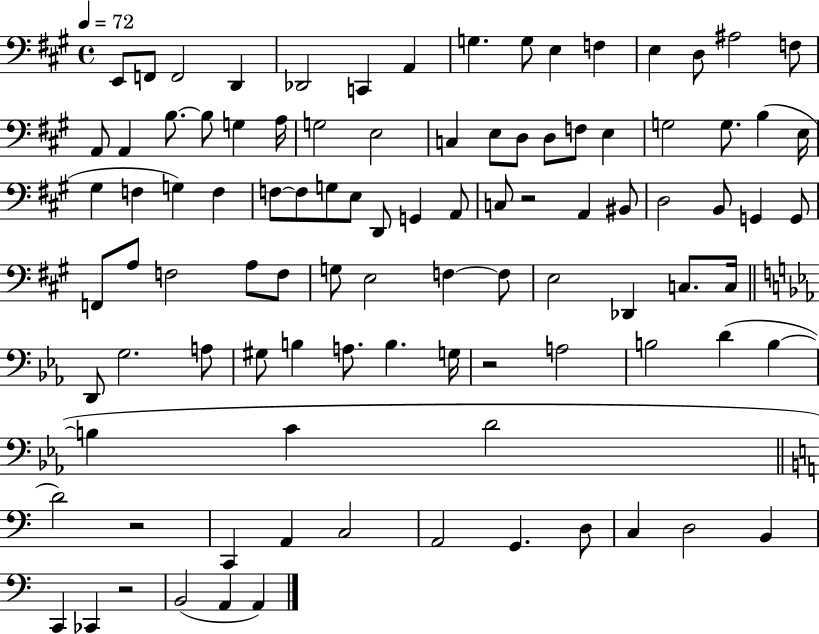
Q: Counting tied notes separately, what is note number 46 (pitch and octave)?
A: A2